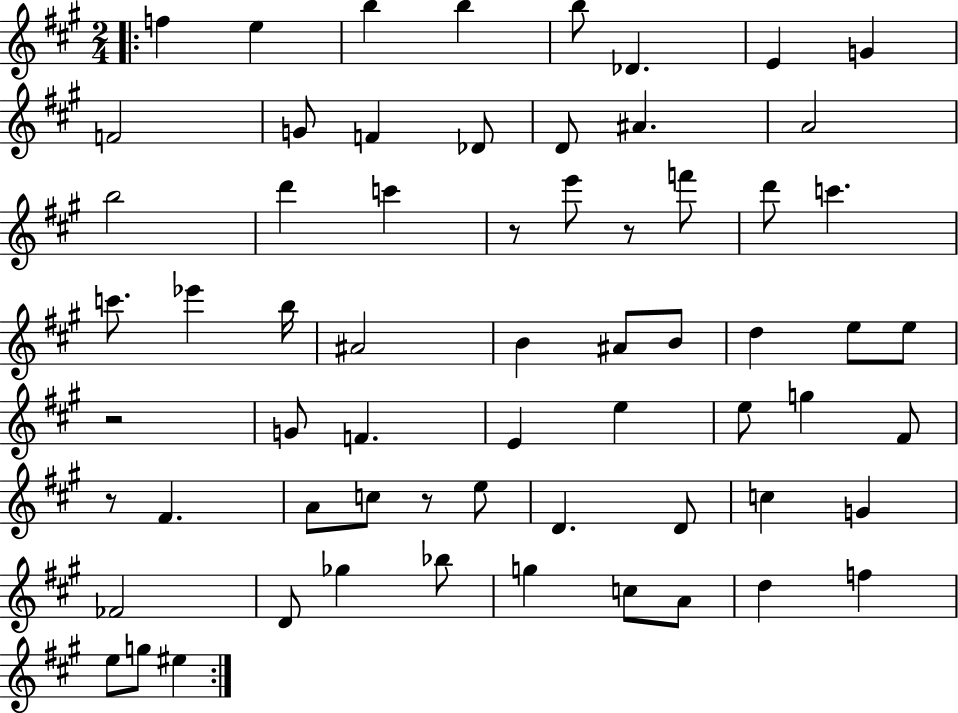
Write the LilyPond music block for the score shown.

{
  \clef treble
  \numericTimeSignature
  \time 2/4
  \key a \major
  \repeat volta 2 { \bar ".|:" f''4 e''4 | b''4 b''4 | b''8 des'4. | e'4 g'4 | \break f'2 | g'8 f'4 des'8 | d'8 ais'4. | a'2 | \break b''2 | d'''4 c'''4 | r8 e'''8 r8 f'''8 | d'''8 c'''4. | \break c'''8. ees'''4 b''16 | ais'2 | b'4 ais'8 b'8 | d''4 e''8 e''8 | \break r2 | g'8 f'4. | e'4 e''4 | e''8 g''4 fis'8 | \break r8 fis'4. | a'8 c''8 r8 e''8 | d'4. d'8 | c''4 g'4 | \break fes'2 | d'8 ges''4 bes''8 | g''4 c''8 a'8 | d''4 f''4 | \break e''8 g''8 eis''4 | }
}